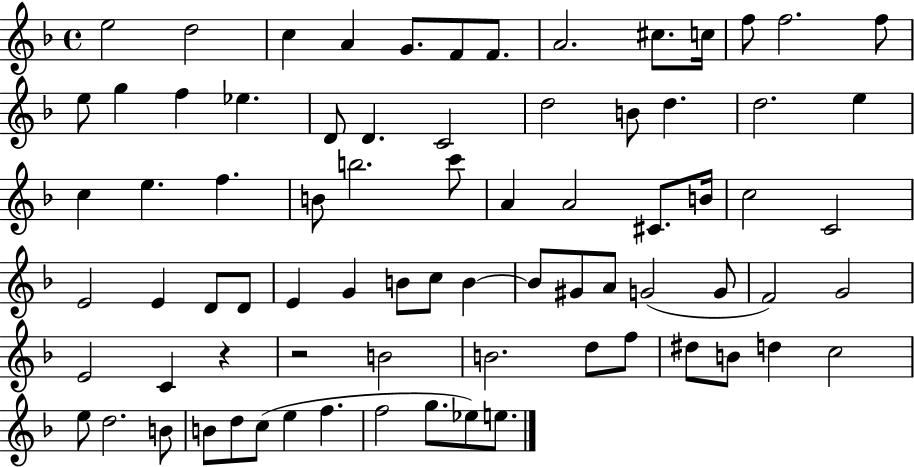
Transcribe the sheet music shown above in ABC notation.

X:1
T:
M:C
L:1/8
K:F
e4 d4 | c2 A2 G3/2 F F3/2 | A6 ^c3/2 =c/2 | f f6 f |
e g2 f2 _e3 | D D3 C4 | d4 =B d3 | d6 e2 |
c2 e3 f3 | =B =b6 c' | A2 A4 ^C3/2 =B/2 | c4 C4 |
E4 E2 D D | E2 G2 =B c =B2- | =B ^G A (=G4 =G | F4) G4 |
E4 C2 z2 | z4 =B4 | =B6 d f | ^d =B =d2 c4 |
e d6 =B | =B d (c e2 f3 | f4 g3/2 _e) =e3/2 |]